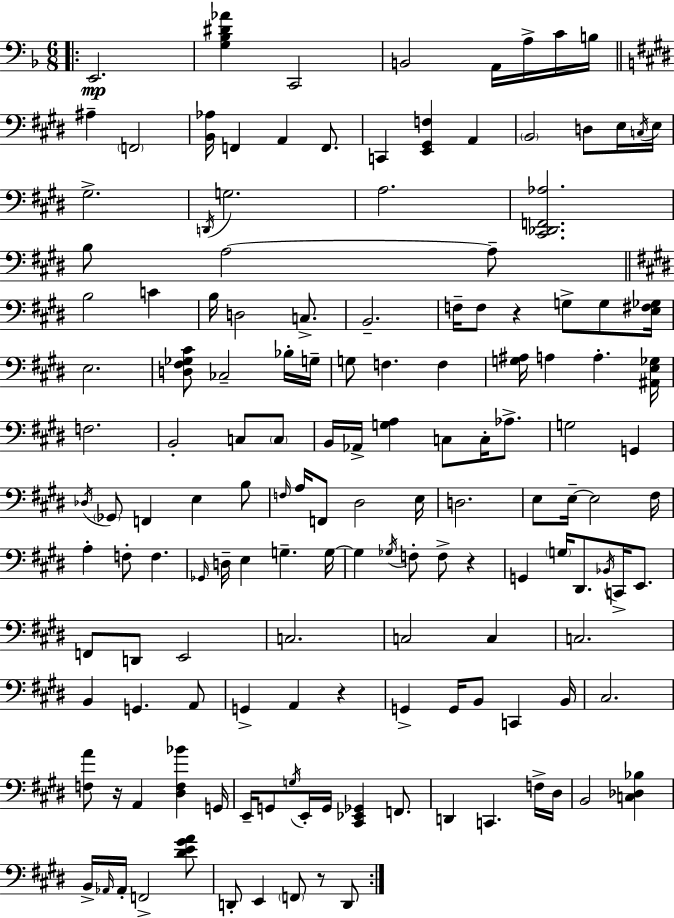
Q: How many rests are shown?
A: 5